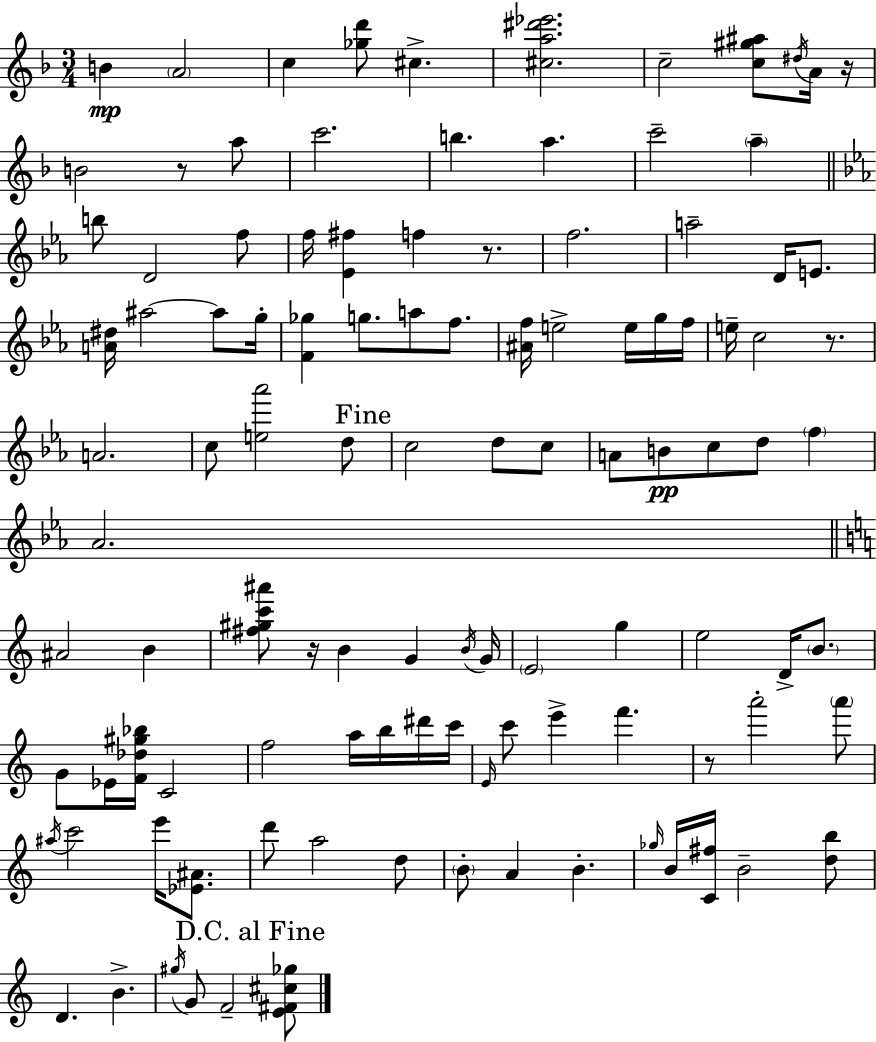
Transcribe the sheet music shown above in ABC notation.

X:1
T:
M:3/4
L:1/8
K:Dm
!mp!=B2 A4 | c2 [_gd'] !accent!^c3 | [^ca^d'_e']6 | !tenuto!c4 [c^g^a] {/^d/2} =A/2 z/2 |
=B4 z a | c'6 | =b3 a3 | !tenuto!c'4 !tenuto!a2 ||
K:Eb
=b D4 f | f/2 [E^f]2 =f2 z3/2 | f6 | !tenuto!=a4 D/2 =E3/2 |
[=A^d]/2 ^a4- ^a .g/2 | [F_g]2 =g3/2 =a f3/2 | [^Af]/2 !accent!=e4 =e/2 g/2 f/2 | !tenuto!=e/2 c4 z3/2 |
=A6 | c [=ea']4 d "^Fine"| c4 d c | =A !pp!=B c d f2 |
A6 ||
K:C
^A4 B2 | [^f^gc'^a'] z/2 B2 =G2 {/B/2} =G/2 | E4 g2 | e4 !accent!D/2 B3/2 |
G _E/2 [F_d^g_b]/2 C4 | f4 a/2 b/2 ^d'/2 c'/2 | {E/2} c' !accent!e'2 f'3 | z .a'4 a' |
{/^a/2} c'4 e'/2 [_E^A]3/2 | d' a4 d | .B A2 .B3 | {_g/2} B/2 [C^f]/2 !tenuto!B4 [db] |
D3 !accent!B3 | {/^g/2} =G !tenuto!F4 [E^F^c_g] "^D.C. al Fine"|]